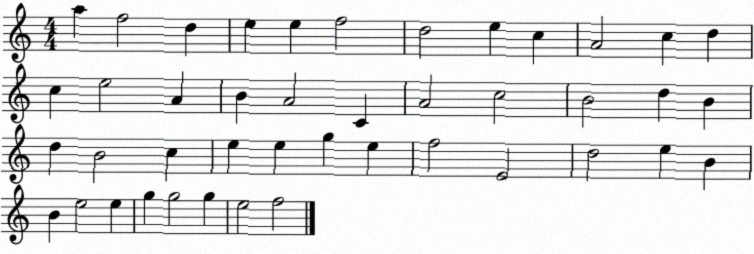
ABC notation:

X:1
T:
M:4/4
L:1/8
K:C
a2 f4 d2 | e2 e2 f4 | d4 e2 c2 | A4 c2 d2 |
c2 e4 A2 | B2 A4 C2 | A4 c4 | B4 d2 B2 |
d2 B4 c2 | e2 e2 g2 e2 | f4 E4 | d4 e2 B2 |
B2 e4 e2 | g2 g4 g2 | e4 f4 |]